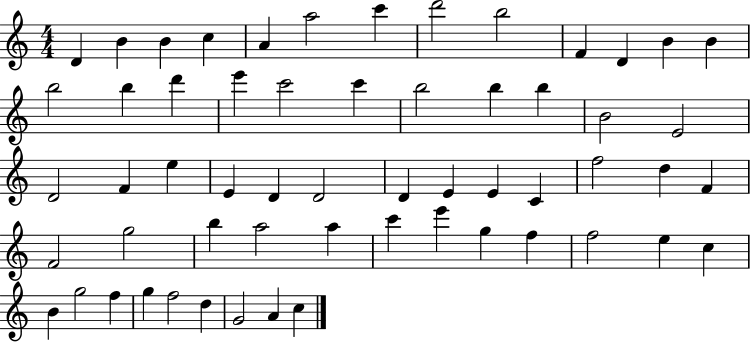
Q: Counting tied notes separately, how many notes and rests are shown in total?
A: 58